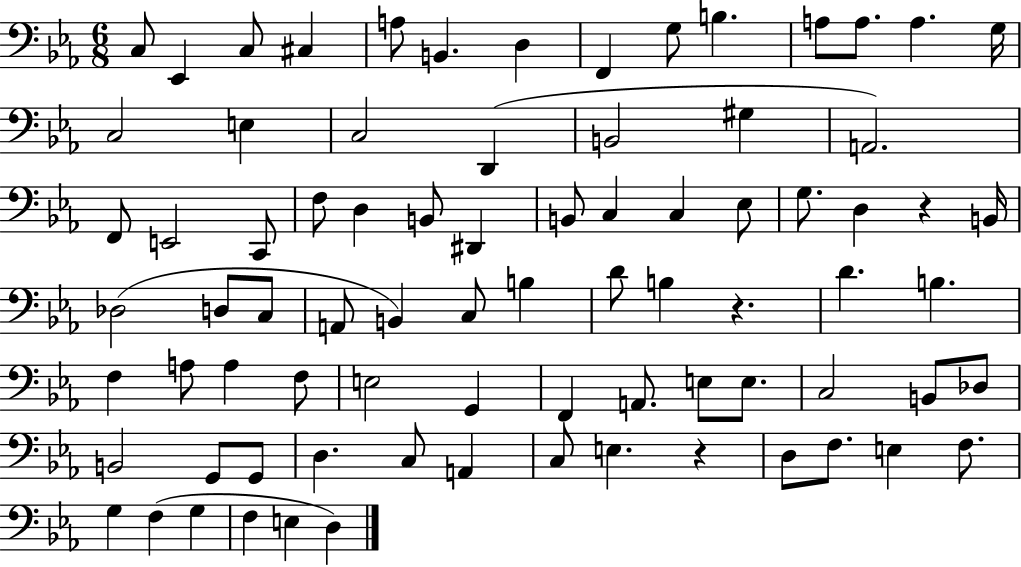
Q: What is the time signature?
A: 6/8